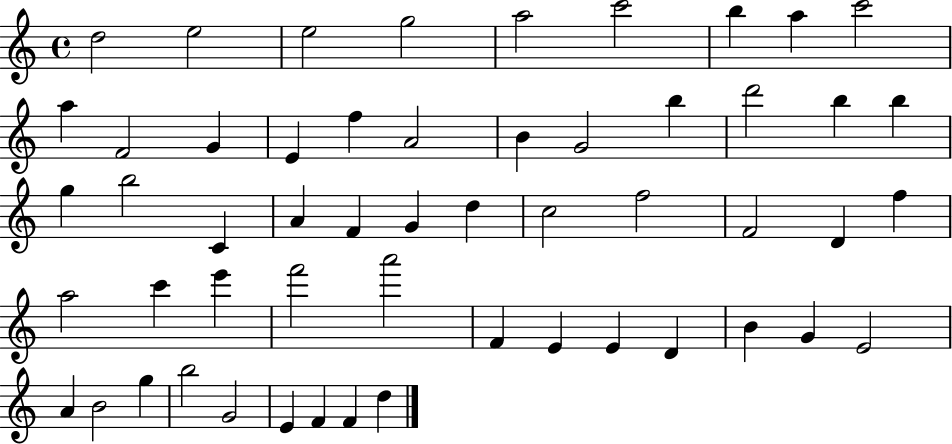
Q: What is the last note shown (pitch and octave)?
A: D5